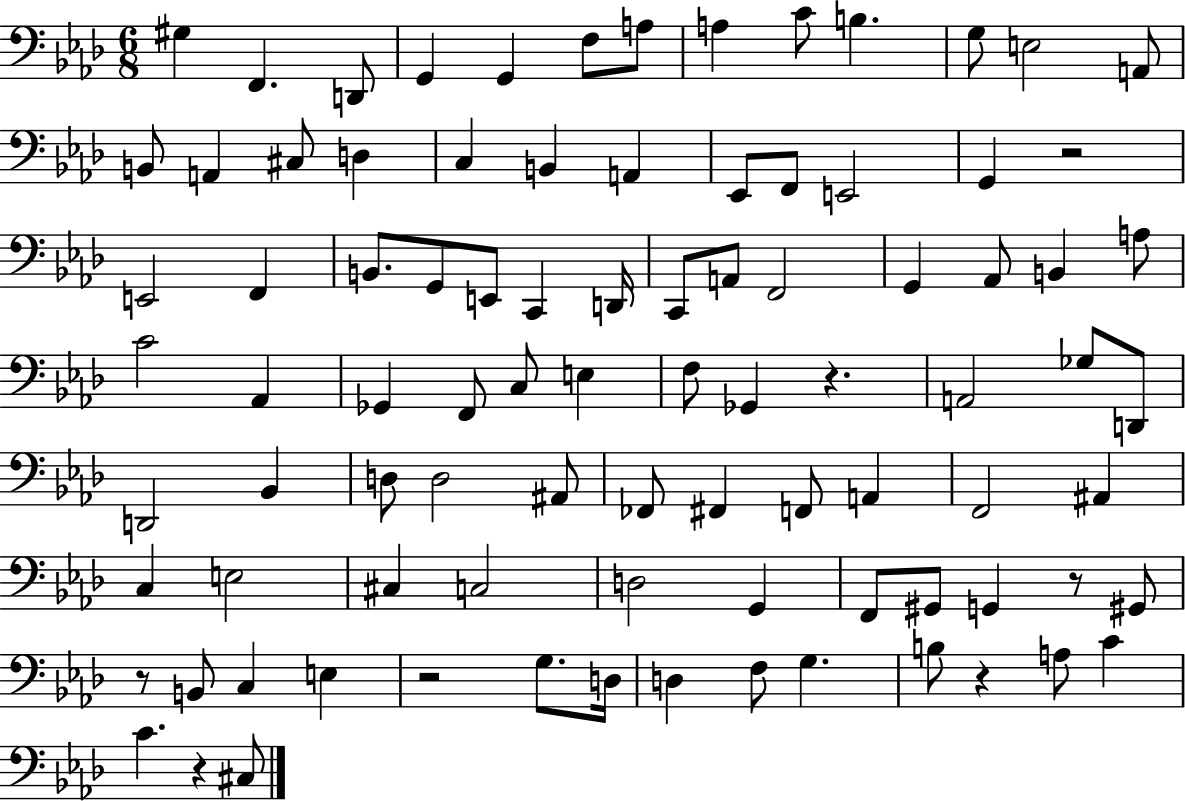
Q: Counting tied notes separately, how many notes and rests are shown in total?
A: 90